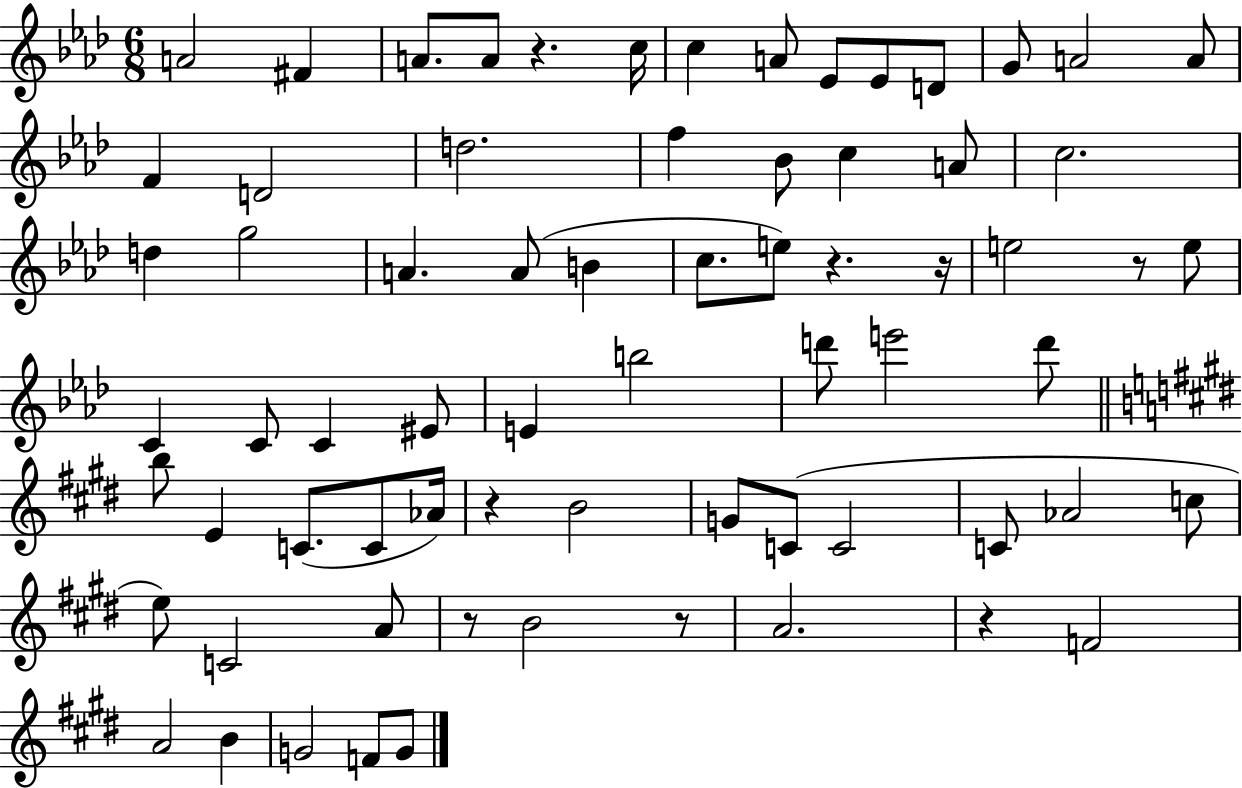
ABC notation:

X:1
T:
M:6/8
L:1/8
K:Ab
=A4 ^F2 | =A3/2 =A z3 c/2 | c2 =A E E =D | G =A4 =A |
F2 =D4 | =d6 | f2 B c2 =A | c6 |
=d2 g4 | =A3 (=A =B2 | c3/2 =e) z3 z/2 | =e4 z =e |
C2 C C2 ^E | =E2 =b4 | =d' =e'4 =d' ||
K:E
b E2 (=C3/2 =C _A/2) | z2 B4 | =G (=C =C4 | =C _A4 =c |
e) =C4 A | z B4 z | A6 | z2 =F4 |
A4 B2 | =G4 =F =G |]